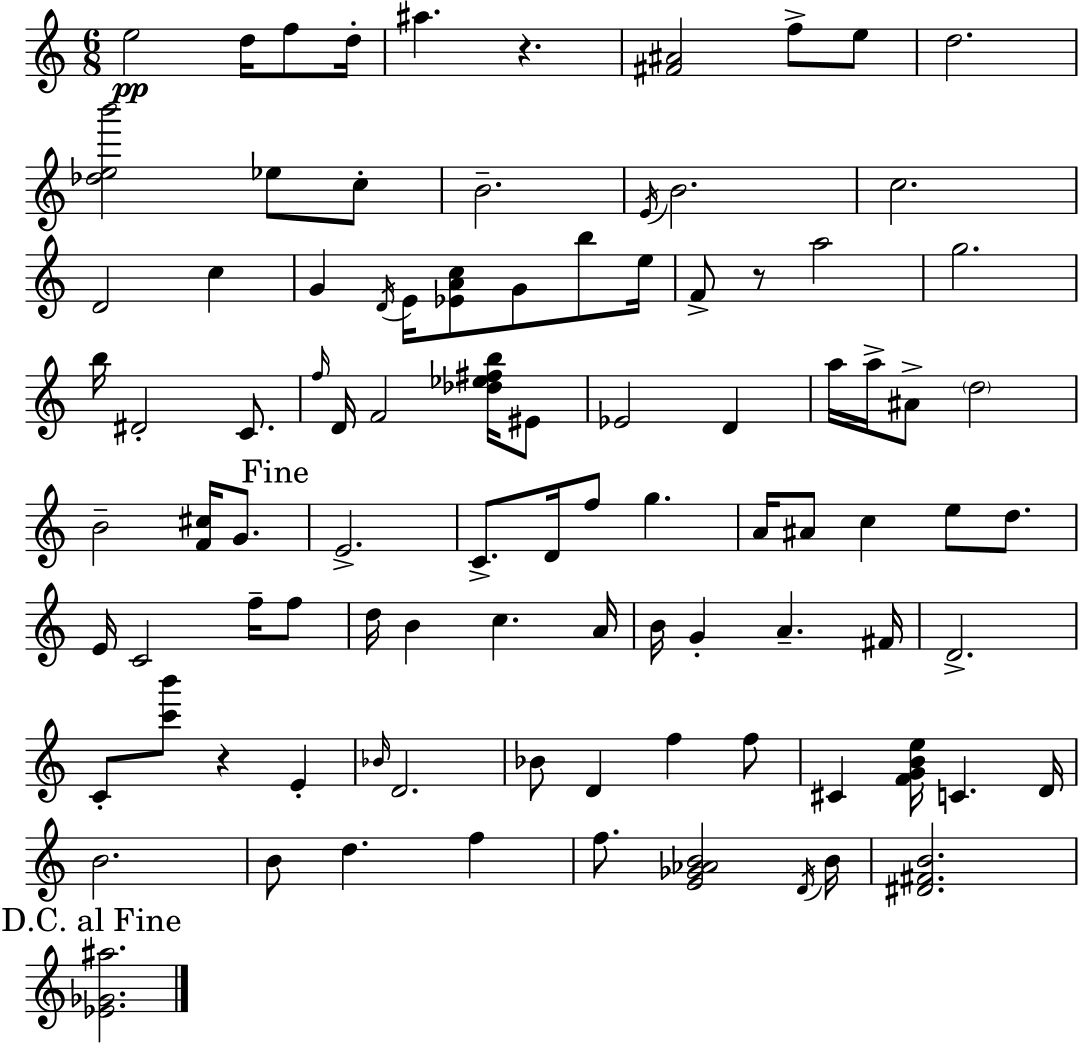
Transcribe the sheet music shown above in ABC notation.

X:1
T:
M:6/8
L:1/8
K:Am
!pp!e4 d/2 f .d/2 | ^a3 z3 | [^F^A]4 !accent!=f e | d6 |
[_deb']4 _e .c | !tenuto!B6 | {/E/2} B6 | c6 |
D4 c2 | G2 {/D/2} E/2 [_EAc] G b =e/2 | !accent!F z a4 | g6 |
b/2 .^D4 C3/2 | {f/2} D/2 F4 [_d_e^fb]/2 ^E | _E4 D2 | a/2 !accent!a/2 !accent!^A d4 |
!tenuto!B4 [F^c]/2 G3/2 "^Fine"| !accent!E6 | !accent!C3/2 D/2 f g3 | A/2 ^A c2 e d3/2 |
E/2 C4 !tenuto!f/2 f | d/2 B2 c3 A/2 | B/2 .G2 !tenuto!A3 ^F/2 | !accent!D6 |
.C [c'b'] z2 .E2 | {_B/2} D6 | _B D2 f2 f | ^C2 [FGBe]/2 =C3 D/2 |
B6 | B d3 f2 | f3/2 [E_G_AB]4 {/D/2} B/2 | [^D^FB]6 |
[_E_G^a]6 "^D.C. al Fine"|]